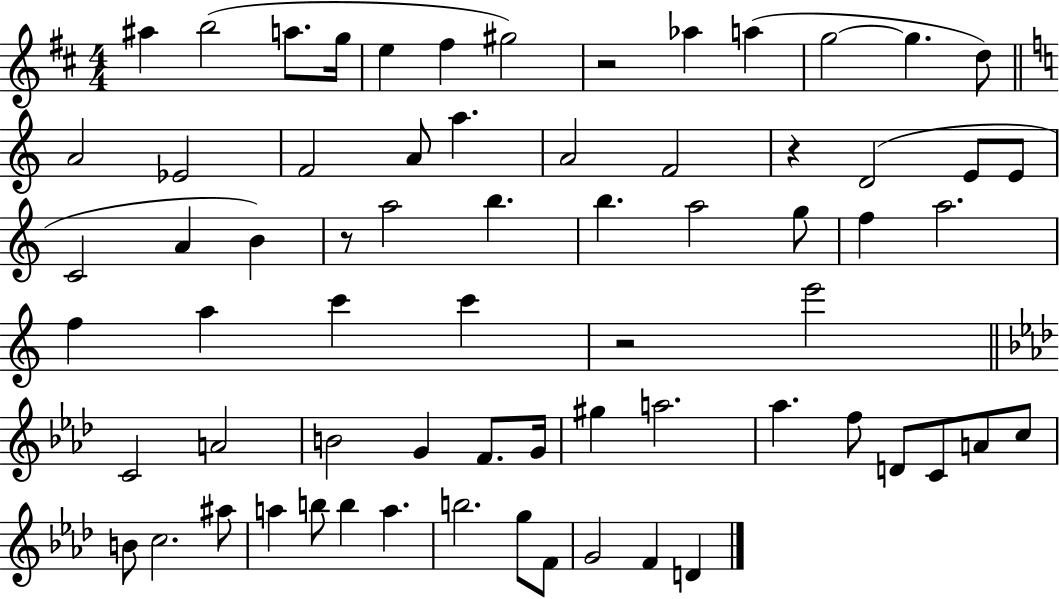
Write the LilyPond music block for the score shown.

{
  \clef treble
  \numericTimeSignature
  \time 4/4
  \key d \major
  ais''4 b''2( a''8. g''16 | e''4 fis''4 gis''2) | r2 aes''4 a''4( | g''2~ g''4. d''8) | \break \bar "||" \break \key a \minor a'2 ees'2 | f'2 a'8 a''4. | a'2 f'2 | r4 d'2( e'8 e'8 | \break c'2 a'4 b'4) | r8 a''2 b''4. | b''4. a''2 g''8 | f''4 a''2. | \break f''4 a''4 c'''4 c'''4 | r2 e'''2 | \bar "||" \break \key aes \major c'2 a'2 | b'2 g'4 f'8. g'16 | gis''4 a''2. | aes''4. f''8 d'8 c'8 a'8 c''8 | \break b'8 c''2. ais''8 | a''4 b''8 b''4 a''4. | b''2. g''8 f'8 | g'2 f'4 d'4 | \break \bar "|."
}